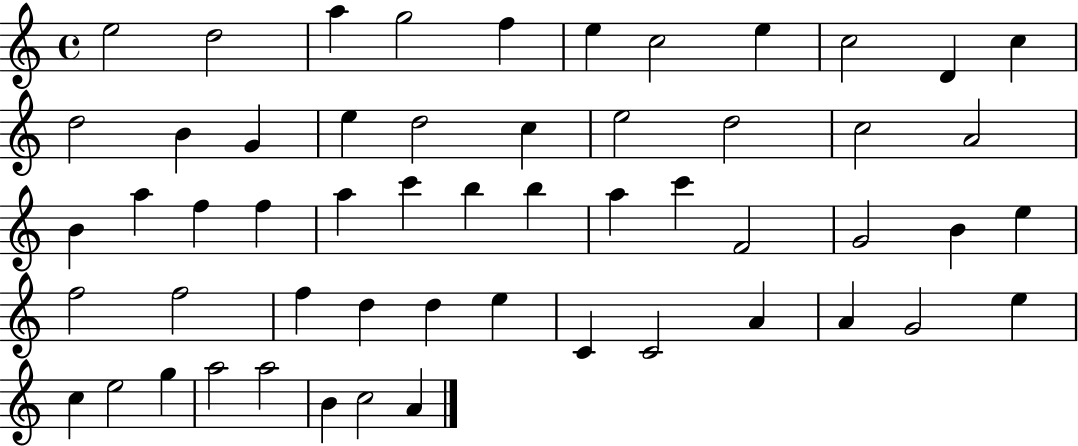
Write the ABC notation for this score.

X:1
T:
M:C
L:1/8
K:C
e4 d4 | a2 g4 f2 | e2 c4 e2 | c4 D2 c2 |
d4 B2 G2 | e2 d4 c2 | e4 d4 | c4 A4 |
B2 a2 f2 f2 | a2 c'2 b2 b2 | a2 c'2 F4 | G4 B2 e2 |
f4 f4 | f2 d2 d2 e2 | C2 C4 A2 | A2 G4 e2 |
c2 e4 g2 | a4 a4 | B2 c4 A2 |]